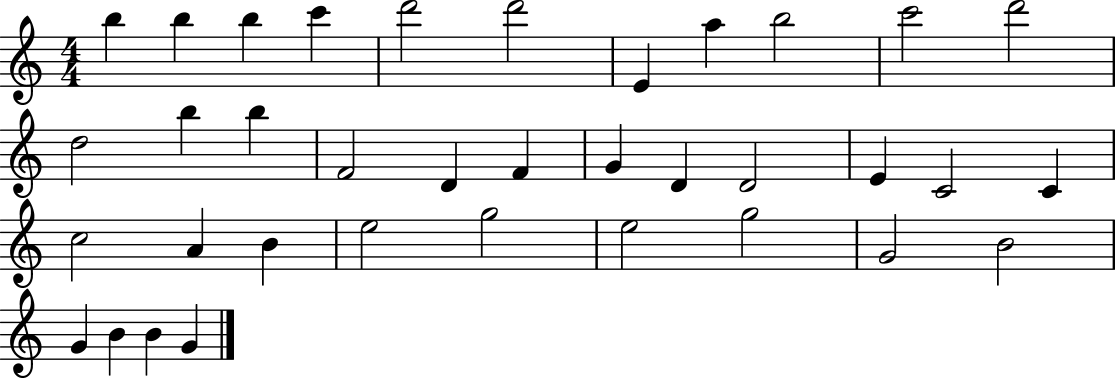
X:1
T:
M:4/4
L:1/8
K:C
b2 b2 b2 c'2 | d'4 d'4 | E2 a2 b4 | c'4 d'4 |
d4 b2 b2 | F4 D2 F2 | G2 D2 D4 | E2 C4 C2 |
c4 A2 B2 | e4 g4 | e4 g4 | G4 B4 |
G2 B2 B2 G2 |]